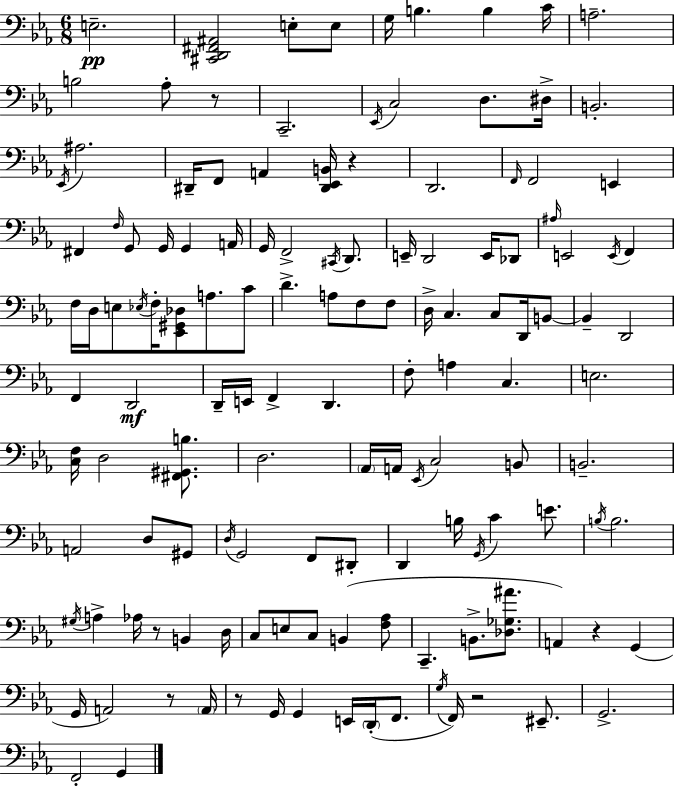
E3/h. [C#2,D2,F#2,A#2]/h E3/e E3/e G3/s B3/q. B3/q C4/s A3/h. B3/h Ab3/e R/e C2/h. {Eb2/s} C3/h D3/e. D#3/s B2/h. {Eb2/s} A#3/h. D#2/s F2/e A2/q [D#2,Eb2,B2]/s R/q D2/h. {F2/s} F2/h E2/q F#2/q {F3/s} G2/e G2/s G2/q A2/s G2/s F2/h {C#2/s} D2/e. E2/s D2/h E2/s Db2/e {A#3/s} E2/h {E2/s} F2/q F3/s D3/s E3/e {Eb3/s} F3/s [Eb2,G#2,Db3]/e A3/e. C4/e D4/q. A3/e F3/e F3/e D3/s C3/q. C3/e D2/s B2/e B2/q D2/h F2/q D2/h D2/s E2/s F2/q D2/q. F3/e A3/q C3/q. E3/h. [C3,F3]/s D3/h [F#2,G#2,B3]/e. D3/h. Ab2/s A2/s {Eb2/s} C3/h B2/e B2/h. A2/h D3/e G#2/e {D3/s} G2/h F2/e D#2/e D2/q B3/s {G2/s} C4/q E4/e. {B3/s} B3/h. {G#3/s} A3/q Ab3/s R/e B2/q D3/s C3/e E3/e C3/e B2/q [F3,Ab3]/e C2/q. B2/e. [Db3,Gb3,A#4]/e. A2/q R/q G2/q G2/s A2/h R/e A2/s R/e G2/s G2/q E2/s D2/s F2/e. {G3/s} F2/s R/h E#2/e. G2/h. F2/h G2/q